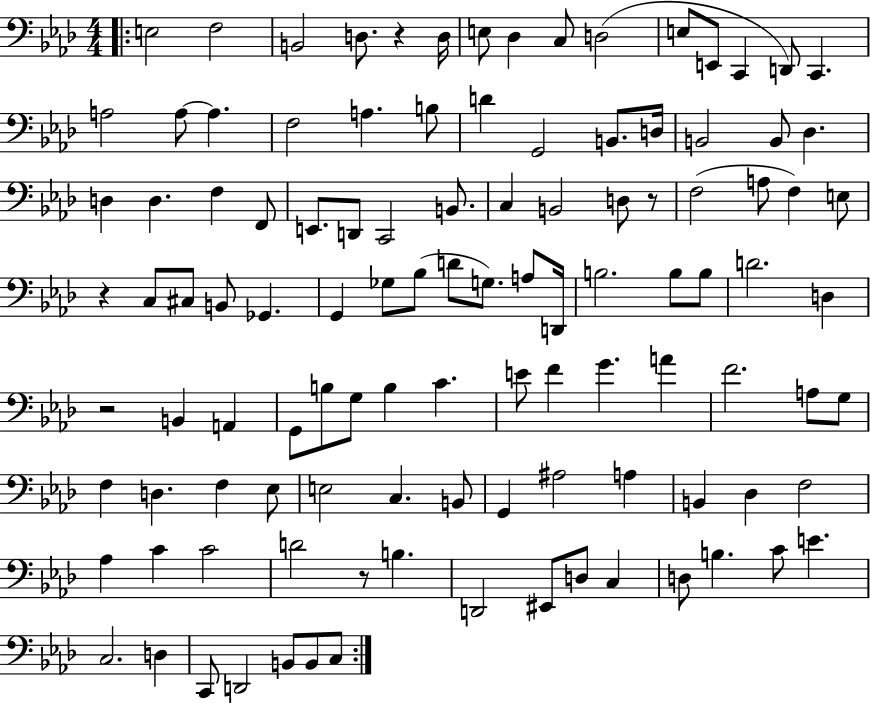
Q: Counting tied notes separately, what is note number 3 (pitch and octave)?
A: B2